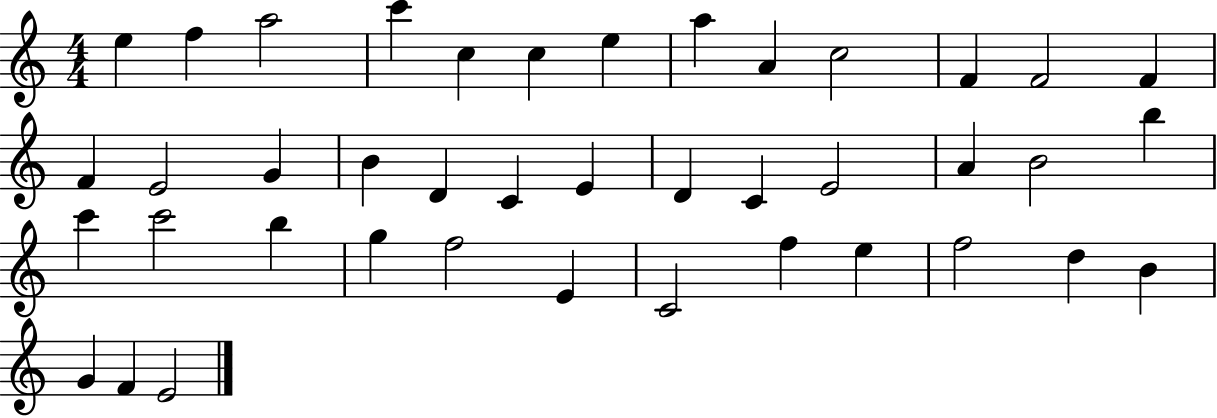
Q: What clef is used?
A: treble